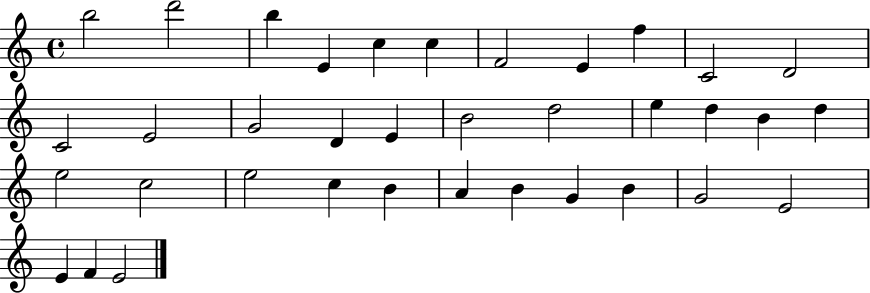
{
  \clef treble
  \time 4/4
  \defaultTimeSignature
  \key c \major
  b''2 d'''2 | b''4 e'4 c''4 c''4 | f'2 e'4 f''4 | c'2 d'2 | \break c'2 e'2 | g'2 d'4 e'4 | b'2 d''2 | e''4 d''4 b'4 d''4 | \break e''2 c''2 | e''2 c''4 b'4 | a'4 b'4 g'4 b'4 | g'2 e'2 | \break e'4 f'4 e'2 | \bar "|."
}